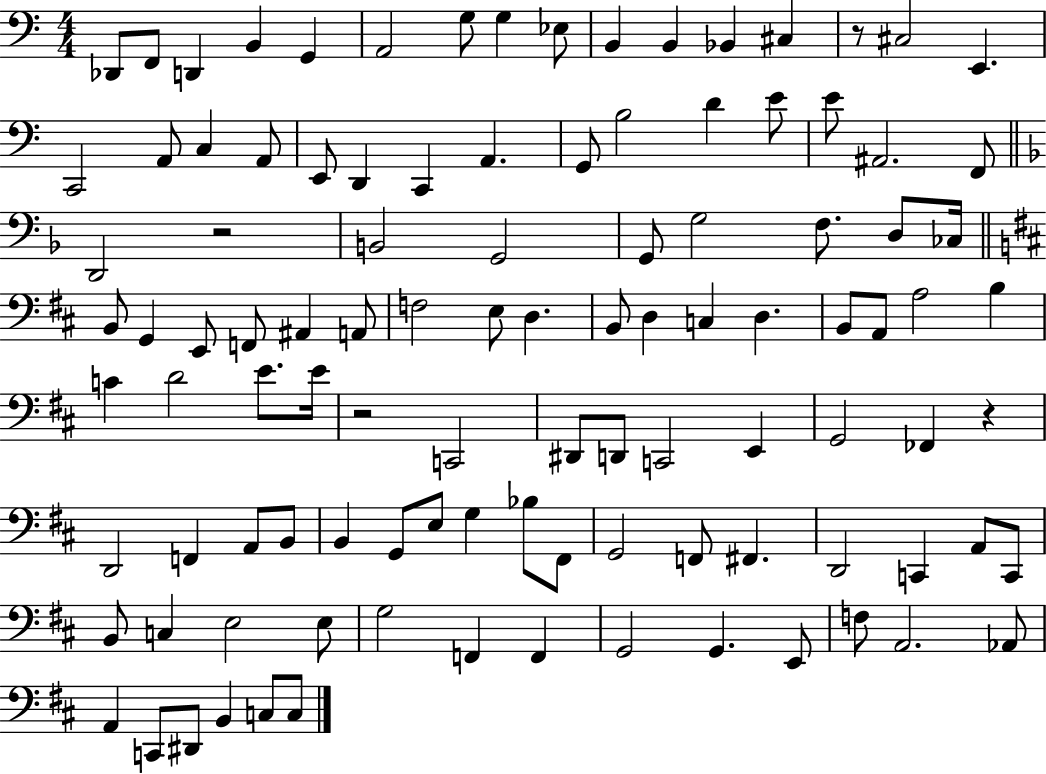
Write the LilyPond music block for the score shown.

{
  \clef bass
  \numericTimeSignature
  \time 4/4
  \key c \major
  des,8 f,8 d,4 b,4 g,4 | a,2 g8 g4 ees8 | b,4 b,4 bes,4 cis4 | r8 cis2 e,4. | \break c,2 a,8 c4 a,8 | e,8 d,4 c,4 a,4. | g,8 b2 d'4 e'8 | e'8 ais,2. f,8 | \break \bar "||" \break \key f \major d,2 r2 | b,2 g,2 | g,8 g2 f8. d8 ces16 | \bar "||" \break \key d \major b,8 g,4 e,8 f,8 ais,4 a,8 | f2 e8 d4. | b,8 d4 c4 d4. | b,8 a,8 a2 b4 | \break c'4 d'2 e'8. e'16 | r2 c,2 | dis,8 d,8 c,2 e,4 | g,2 fes,4 r4 | \break d,2 f,4 a,8 b,8 | b,4 g,8 e8 g4 bes8 fis,8 | g,2 f,8 fis,4. | d,2 c,4 a,8 c,8 | \break b,8 c4 e2 e8 | g2 f,4 f,4 | g,2 g,4. e,8 | f8 a,2. aes,8 | \break a,4 c,8 dis,8 b,4 c8 c8 | \bar "|."
}